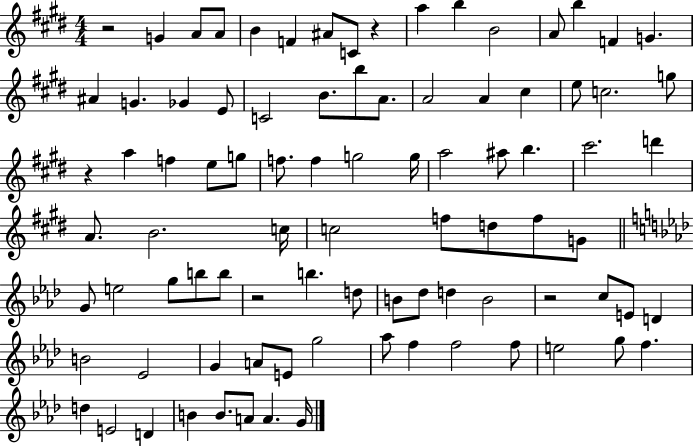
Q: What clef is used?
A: treble